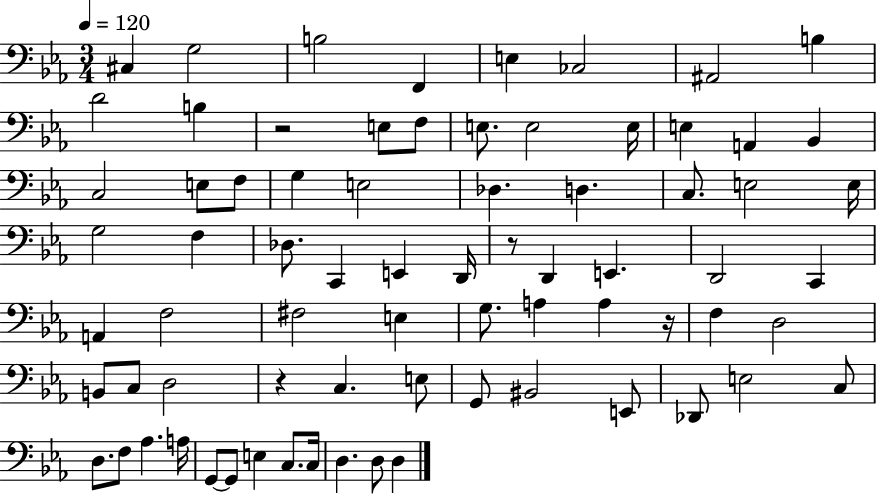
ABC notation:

X:1
T:
M:3/4
L:1/8
Q:1/4=120
K:Eb clef=bass
^C,2 G,4 | =B,4 F,,2 | =E,2 _C,4 | ^A,,4 =B,2 |
D4 =B,2 | z4 =E, F, | =E,3/2 =E,4 =E,/2 | =E,2 =A,,2 B,,2 |
C,4 =E, F, | G,2 =E,4 | _D,3 =D,3 | C,3/2 =E,4 =E,/2 |
G,4 F,2 | _D,3/2 C,,2 =E,,2 =D,,/2 | z D,,2 =E,,3 | D,,4 C,,2 |
=A,,2 F,4 | ^F,4 =E,2 | G,3/2 =A,2 =A,2 z/2 | F,2 D,4 |
=B,, C, D,4 | z2 C,3 =E, | G,, ^B,,4 =E,, | _D,, =E,4 C, |
D,3/2 F, A,3 =A,/2 | G,,- G,, =E,2 C,3/2 C,/2 | D,3 D, D,2 |]